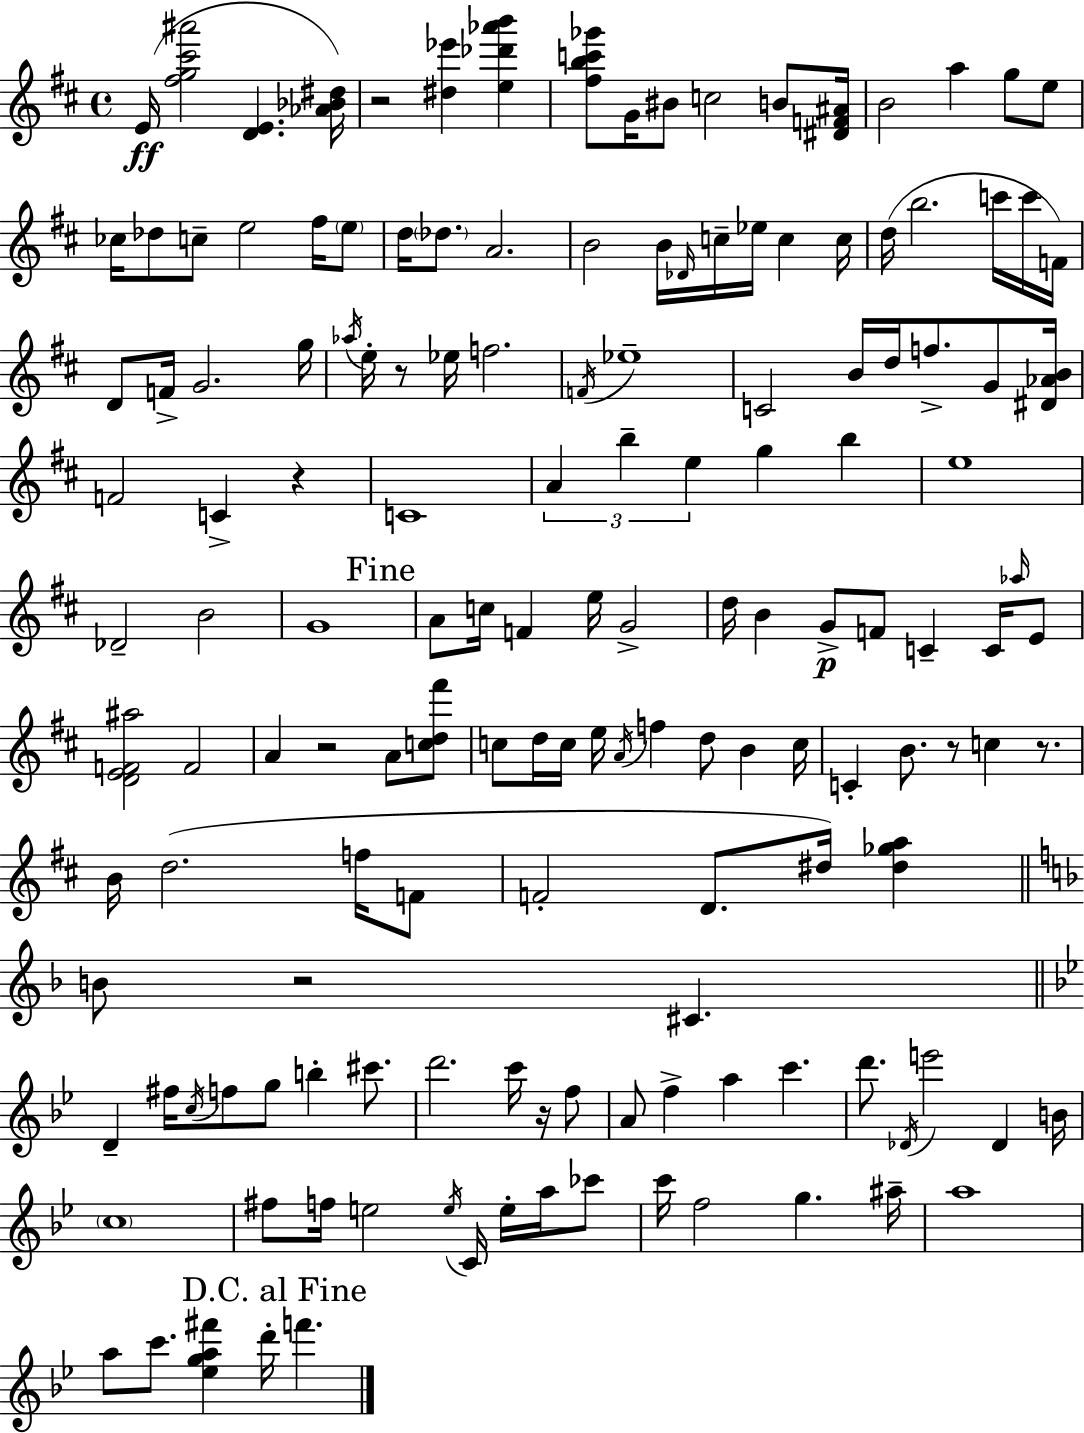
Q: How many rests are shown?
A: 8